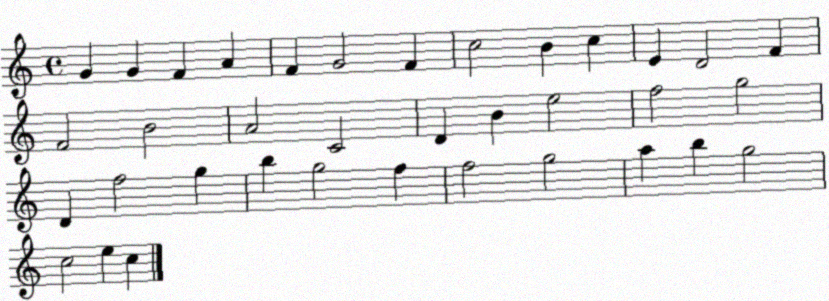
X:1
T:
M:C
L:1/8
K:C
G2 G2 F2 A2 | F2 G4 F2 | c4 B2 c2 | E2 D4 F2 |
F4 B4 | A4 C4 | D2 B2 e4 | f4 g4 |
D2 f4 g2 | b2 g4 f2 | f4 g4 | a2 b2 g4 |
c4 e2 c2 |]